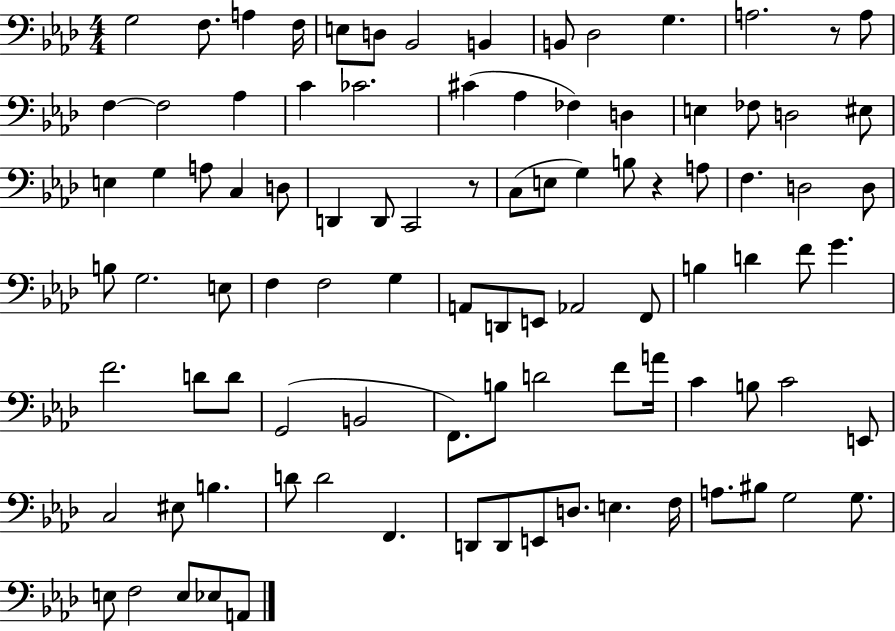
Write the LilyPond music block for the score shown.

{
  \clef bass
  \numericTimeSignature
  \time 4/4
  \key aes \major
  g2 f8. a4 f16 | e8 d8 bes,2 b,4 | b,8 des2 g4. | a2. r8 a8 | \break f4~ f2 aes4 | c'4 ces'2. | cis'4( aes4 fes4) d4 | e4 fes8 d2 eis8 | \break e4 g4 a8 c4 d8 | d,4 d,8 c,2 r8 | c8( e8 g4) b8 r4 a8 | f4. d2 d8 | \break b8 g2. e8 | f4 f2 g4 | a,8 d,8 e,8 aes,2 f,8 | b4 d'4 f'8 g'4. | \break f'2. d'8 d'8 | g,2( b,2 | f,8.) b8 d'2 f'8 a'16 | c'4 b8 c'2 e,8 | \break c2 eis8 b4. | d'8 d'2 f,4. | d,8 d,8 e,8 d8. e4. f16 | a8. bis8 g2 g8. | \break e8 f2 e8 ees8 a,8 | \bar "|."
}